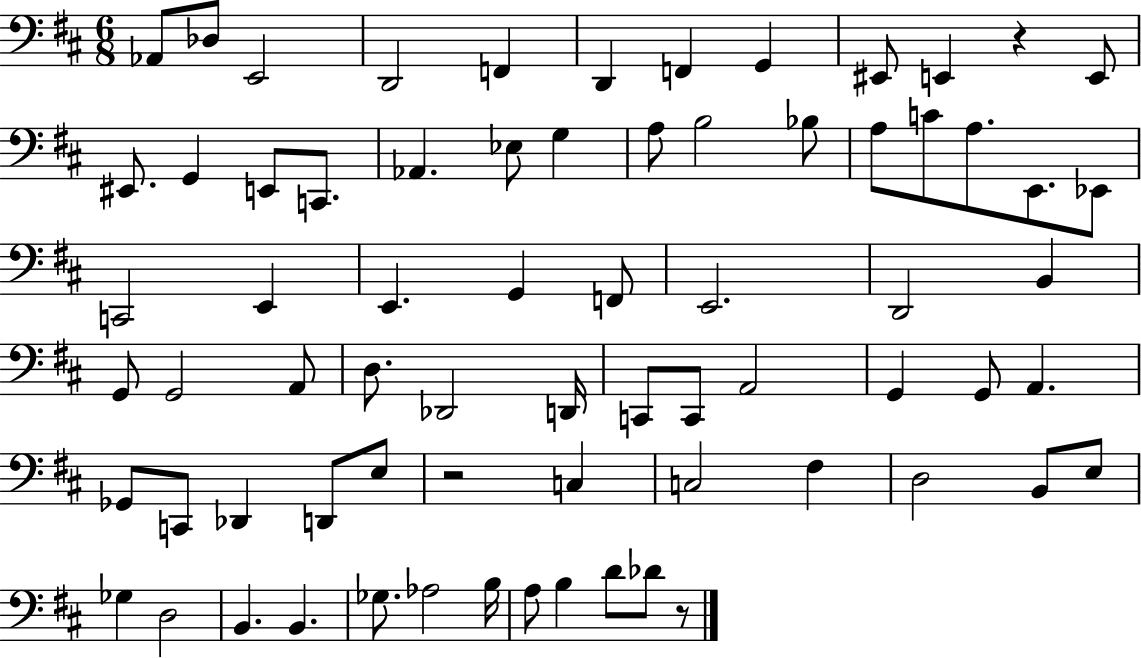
{
  \clef bass
  \numericTimeSignature
  \time 6/8
  \key d \major
  aes,8 des8 e,2 | d,2 f,4 | d,4 f,4 g,4 | eis,8 e,4 r4 e,8 | \break eis,8. g,4 e,8 c,8. | aes,4. ees8 g4 | a8 b2 bes8 | a8 c'8 a8. e,8. ees,8 | \break c,2 e,4 | e,4. g,4 f,8 | e,2. | d,2 b,4 | \break g,8 g,2 a,8 | d8. des,2 d,16 | c,8 c,8 a,2 | g,4 g,8 a,4. | \break ges,8 c,8 des,4 d,8 e8 | r2 c4 | c2 fis4 | d2 b,8 e8 | \break ges4 d2 | b,4. b,4. | ges8. aes2 b16 | a8 b4 d'8 des'8 r8 | \break \bar "|."
}